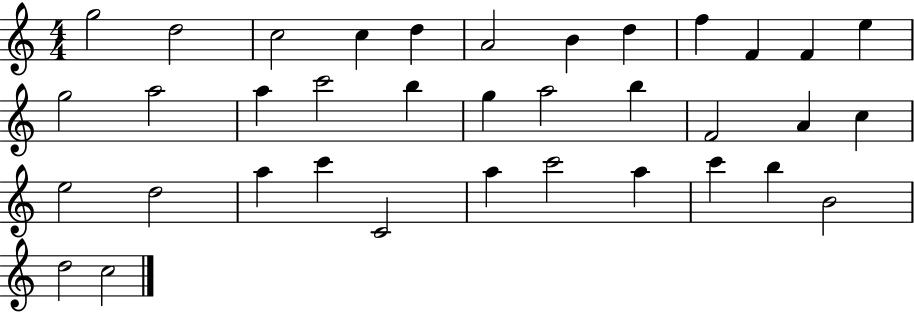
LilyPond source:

{
  \clef treble
  \numericTimeSignature
  \time 4/4
  \key c \major
  g''2 d''2 | c''2 c''4 d''4 | a'2 b'4 d''4 | f''4 f'4 f'4 e''4 | \break g''2 a''2 | a''4 c'''2 b''4 | g''4 a''2 b''4 | f'2 a'4 c''4 | \break e''2 d''2 | a''4 c'''4 c'2 | a''4 c'''2 a''4 | c'''4 b''4 b'2 | \break d''2 c''2 | \bar "|."
}